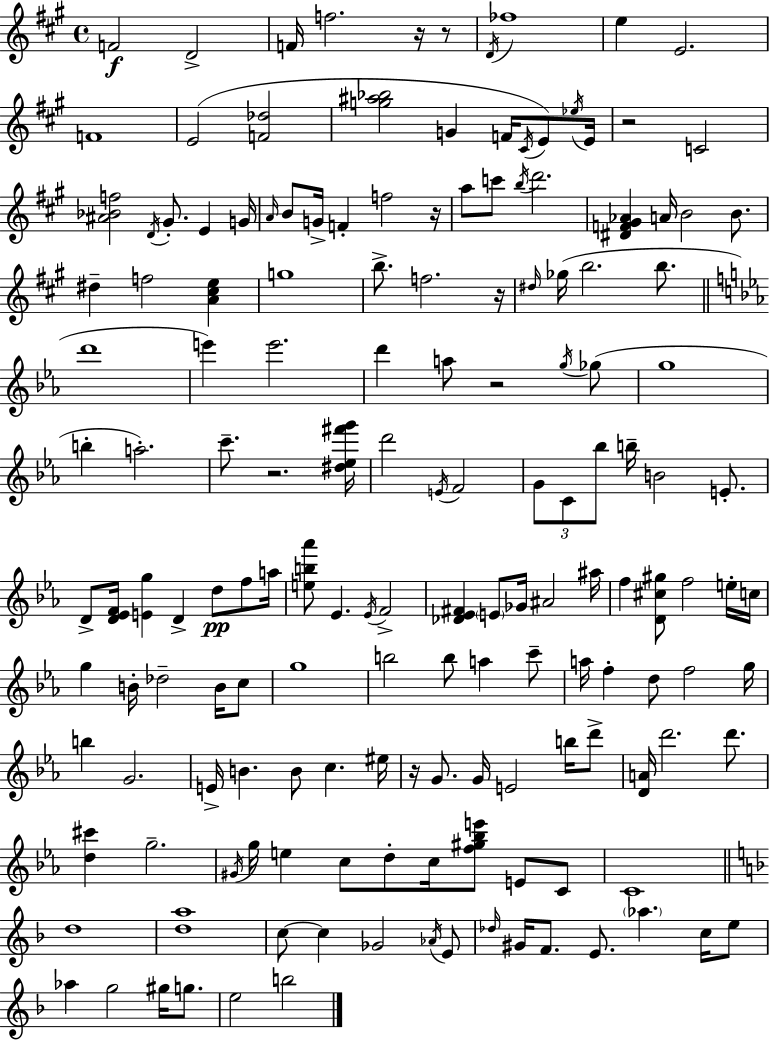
F4/h D4/h F4/s F5/h. R/s R/e {D4/s} Fb5/w E5/q E4/h. F4/w E4/h [F4,Db5]/h [G5,A#5,Bb5]/h G4/q F4/s {C#4/s} E4/e {Eb5/s} E4/s R/h C4/h [A#4,Bb4,F5]/h {D4/s} G#4/e. E4/q G4/s {A4/s} B4/e G4/s F4/q F5/h R/s A5/e C6/e {B5/s} D6/h. [D#4,F4,G#4,Ab4]/q A4/s B4/h B4/e. D#5/q F5/h [A4,C#5,E5]/q G5/w B5/e. F5/h. R/s {D#5/s} Gb5/s B5/h. B5/e. D6/w E6/q E6/h. D6/q A5/e R/h {G5/s} Gb5/e G5/w B5/q A5/h. C6/e. R/h. [D#5,Eb5,F#6,G6]/s D6/h {E4/s} F4/h 3(G4/e C4/e Bb5/e) B5/s B4/h E4/e. D4/e [D4,Eb4,F4]/s [E4,G5]/q D4/q D5/e F5/e A5/s [E5,B5,Ab6]/e Eb4/q. {Eb4/s} F4/h [Db4,Eb4,F#4]/q E4/e Gb4/s A#4/h A#5/s F5/q [D4,C#5,G#5]/e F5/h E5/s C5/s G5/q B4/s Db5/h B4/s C5/e G5/w B5/h B5/e A5/q C6/e A5/s F5/q D5/e F5/h G5/s B5/q G4/h. E4/s B4/q. B4/e C5/q. E#5/s R/s G4/e. G4/s E4/h B5/s D6/e [D4,A4]/s D6/h. D6/e. [D5,C#6]/q G5/h. {G#4/s} G5/s E5/q C5/e D5/e C5/s [F5,G#5,Bb5,E6]/e E4/e C4/e C4/w D5/w [D5,A5]/w C5/e C5/q Gb4/h {Ab4/s} E4/e {Db5/s} G#4/s F4/e. E4/e. Ab5/q. C5/s E5/e Ab5/q G5/h G#5/s G5/e. E5/h B5/h